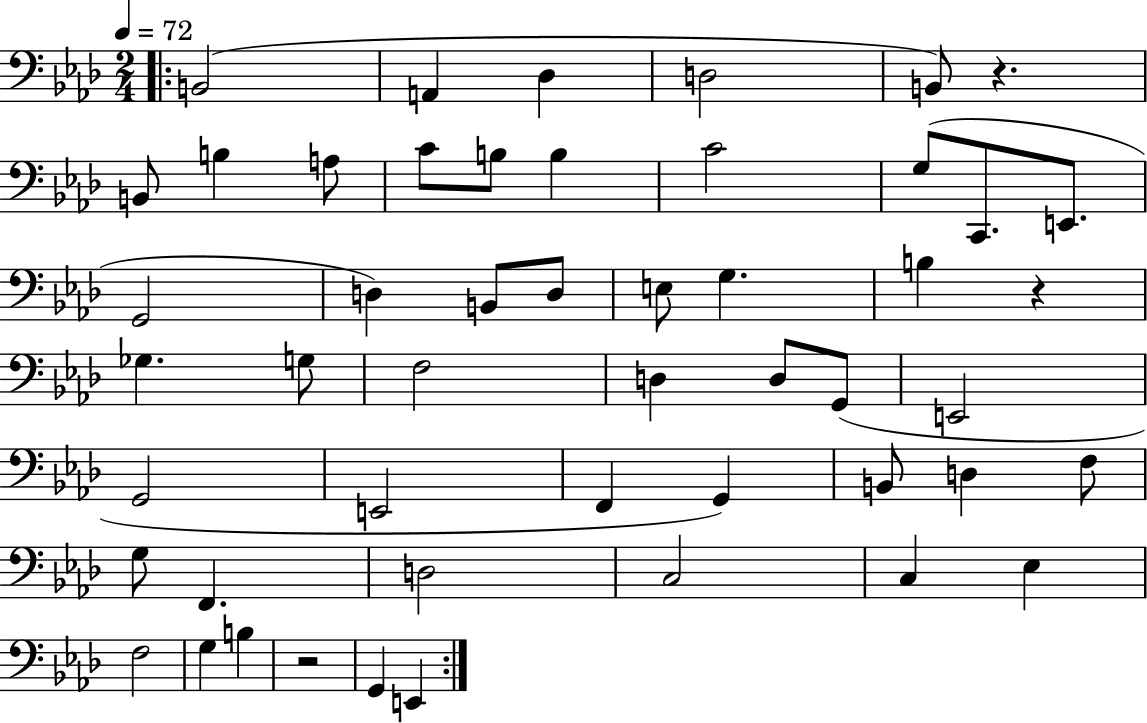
B2/h A2/q Db3/q D3/h B2/e R/q. B2/e B3/q A3/e C4/e B3/e B3/q C4/h G3/e C2/e. E2/e. G2/h D3/q B2/e D3/e E3/e G3/q. B3/q R/q Gb3/q. G3/e F3/h D3/q D3/e G2/e E2/h G2/h E2/h F2/q G2/q B2/e D3/q F3/e G3/e F2/q. D3/h C3/h C3/q Eb3/q F3/h G3/q B3/q R/h G2/q E2/q